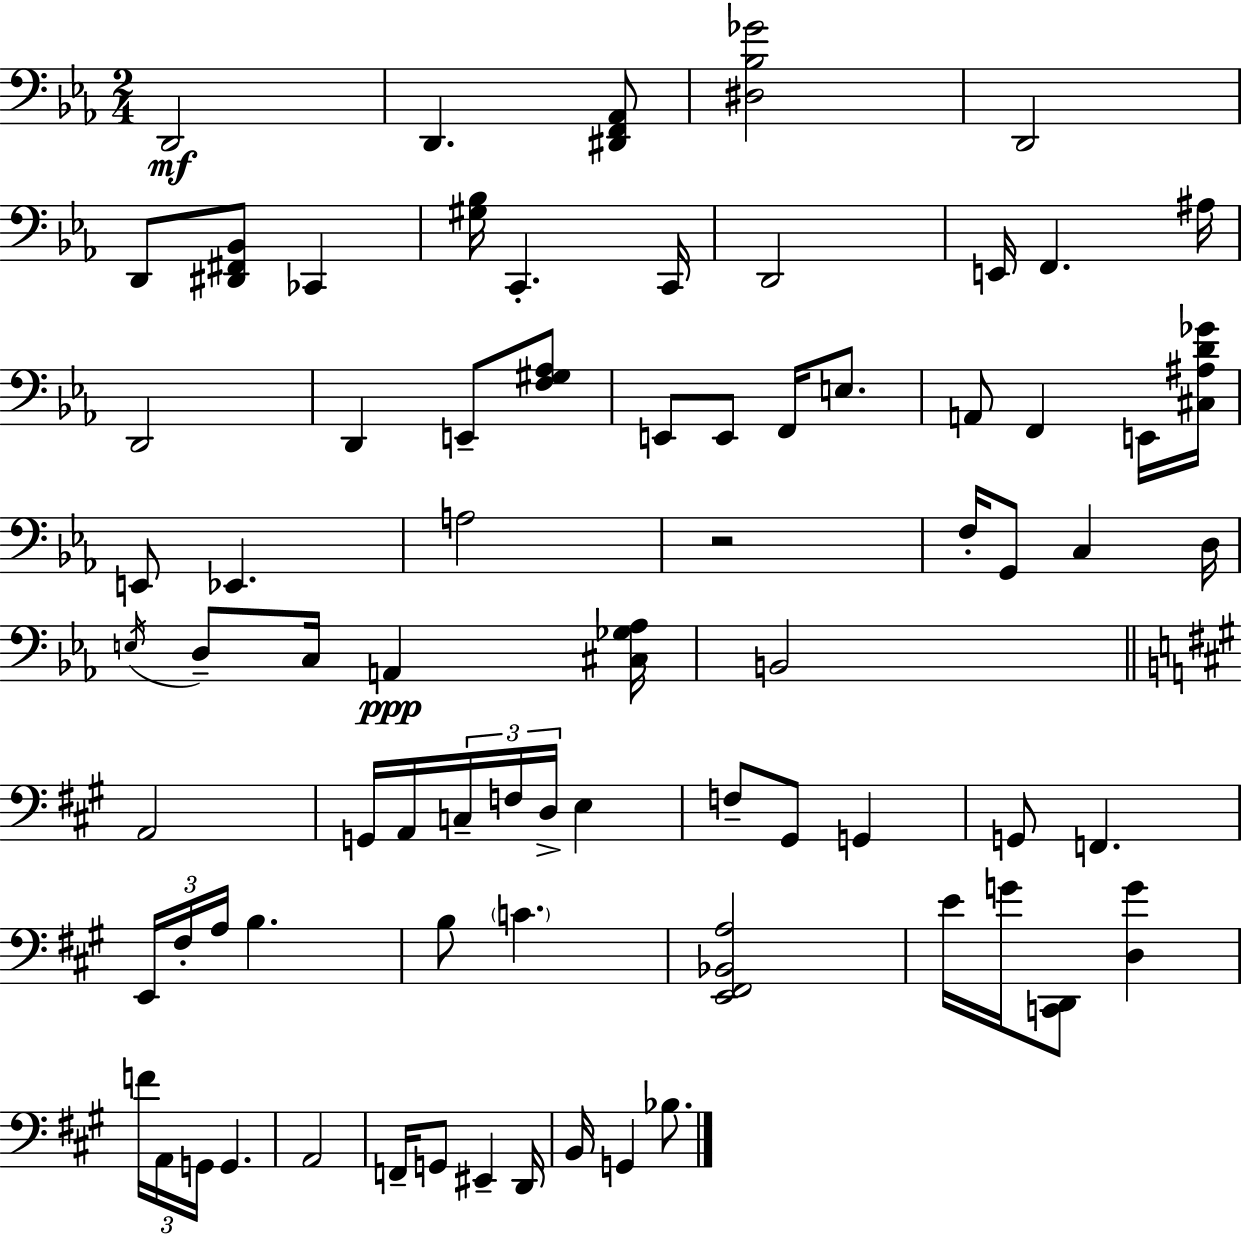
{
  \clef bass
  \numericTimeSignature
  \time 2/4
  \key ees \major
  d,2\mf | d,4. <dis, f, aes,>8 | <dis bes ges'>2 | d,2 | \break d,8 <dis, fis, bes,>8 ces,4 | <gis bes>16 c,4.-. c,16 | d,2 | e,16 f,4. ais16 | \break d,2 | d,4 e,8-- <f gis aes>8 | e,8 e,8 f,16 e8. | a,8 f,4 e,16 <cis ais d' ges'>16 | \break e,8 ees,4. | a2 | r2 | f16-. g,8 c4 d16 | \break \acciaccatura { e16 } d8-- c16 a,4\ppp <cis ges aes>16 | b,2 | \bar "||" \break \key a \major a,2 | g,16 a,16 \tuplet 3/2 { c16-- f16 d16-> } e4 | f8-- gis,8 g,4 | g,8 f,4. | \break \tuplet 3/2 { e,16 fis16-. a16 } b4. | b8 \parenthesize c'4. | <e, fis, bes, a>2 | e'16 g'16 <c, d,>8 <d g'>4 | \break \tuplet 3/2 { f'16 a,16 g,16 } g,4. | a,2 | f,16-- g,8 eis,4-- d,16 | b,16 g,4 bes8. | \break \bar "|."
}